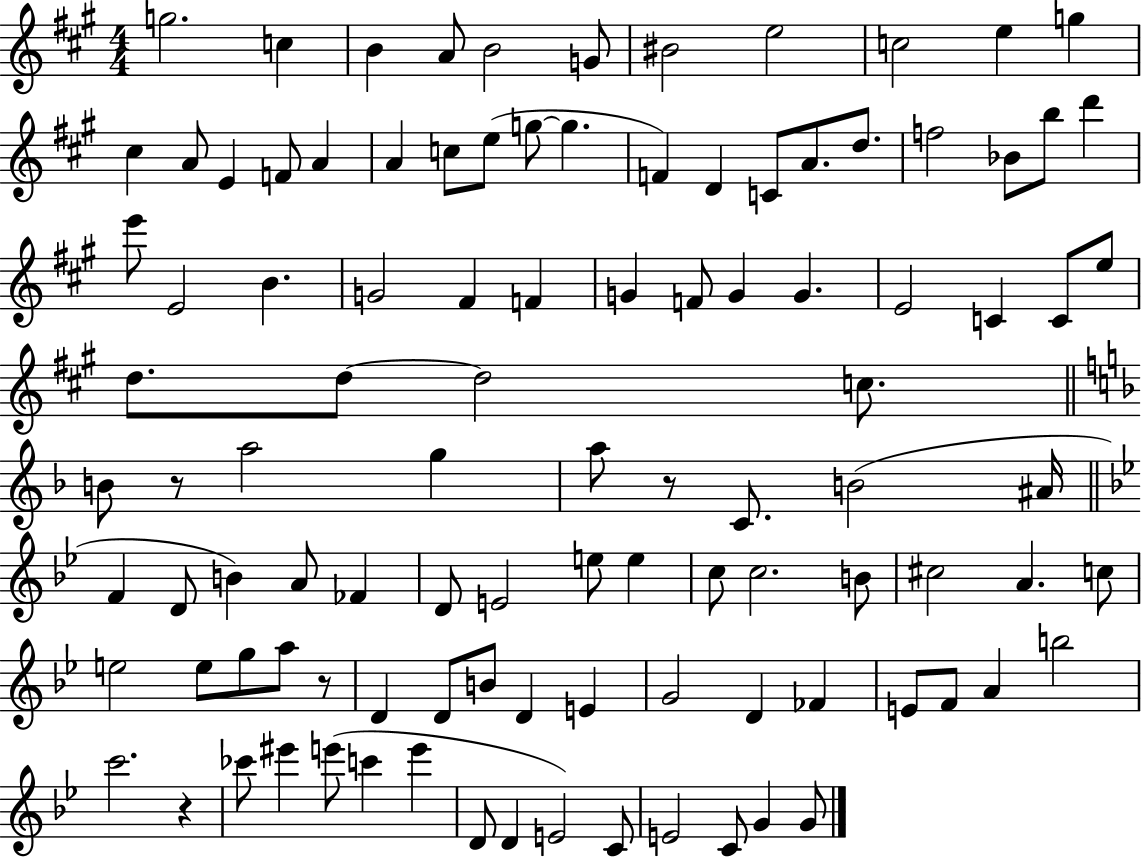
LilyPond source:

{
  \clef treble
  \numericTimeSignature
  \time 4/4
  \key a \major
  g''2. c''4 | b'4 a'8 b'2 g'8 | bis'2 e''2 | c''2 e''4 g''4 | \break cis''4 a'8 e'4 f'8 a'4 | a'4 c''8 e''8( g''8~ g''4. | f'4) d'4 c'8 a'8. d''8. | f''2 bes'8 b''8 d'''4 | \break e'''8 e'2 b'4. | g'2 fis'4 f'4 | g'4 f'8 g'4 g'4. | e'2 c'4 c'8 e''8 | \break d''8. d''8~ d''2 c''8. | \bar "||" \break \key d \minor b'8 r8 a''2 g''4 | a''8 r8 c'8. b'2( ais'16 | \bar "||" \break \key g \minor f'4 d'8 b'4) a'8 fes'4 | d'8 e'2 e''8 e''4 | c''8 c''2. b'8 | cis''2 a'4. c''8 | \break e''2 e''8 g''8 a''8 r8 | d'4 d'8 b'8 d'4 e'4 | g'2 d'4 fes'4 | e'8 f'8 a'4 b''2 | \break c'''2. r4 | ces'''8 eis'''4 e'''8( c'''4 e'''4 | d'8 d'4 e'2) c'8 | e'2 c'8 g'4 g'8 | \break \bar "|."
}